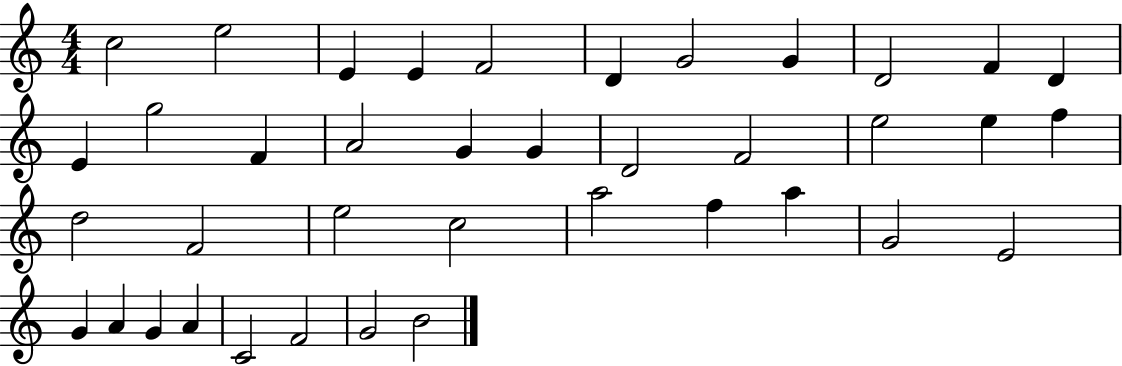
C5/h E5/h E4/q E4/q F4/h D4/q G4/h G4/q D4/h F4/q D4/q E4/q G5/h F4/q A4/h G4/q G4/q D4/h F4/h E5/h E5/q F5/q D5/h F4/h E5/h C5/h A5/h F5/q A5/q G4/h E4/h G4/q A4/q G4/q A4/q C4/h F4/h G4/h B4/h